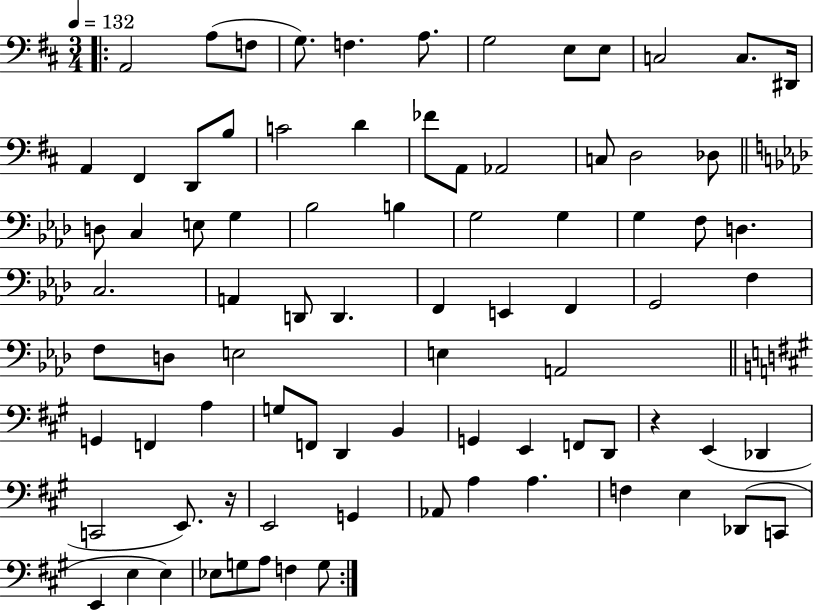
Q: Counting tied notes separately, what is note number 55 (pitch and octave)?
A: D2